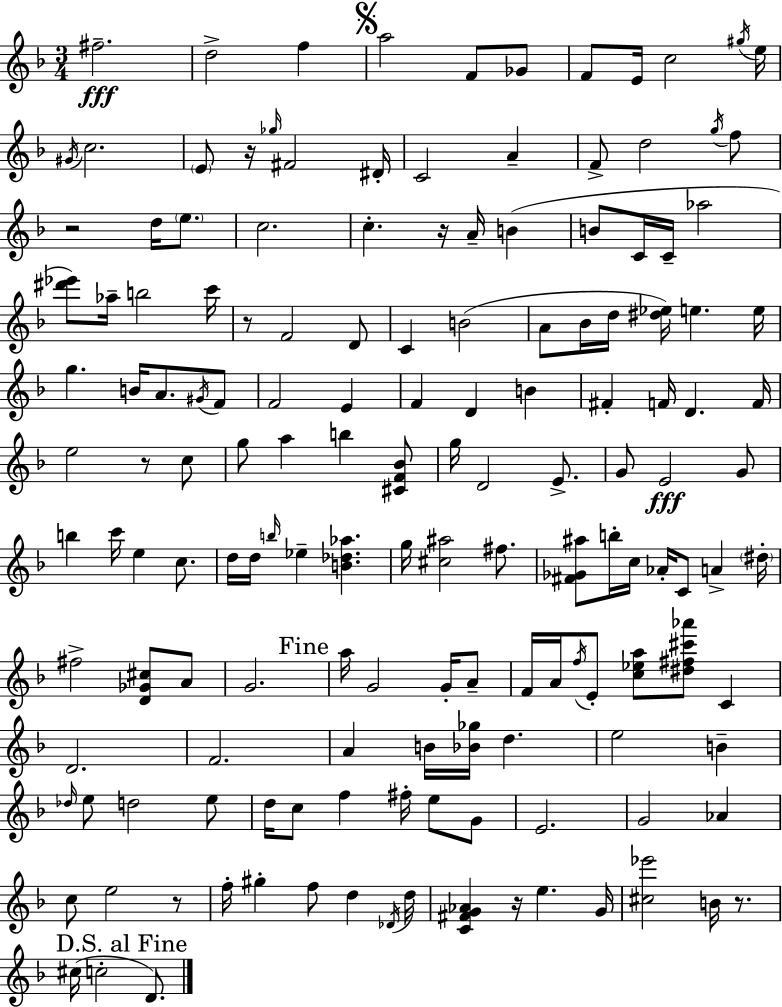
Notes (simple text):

F#5/h. D5/h F5/q A5/h F4/e Gb4/e F4/e E4/s C5/h {G#5/s} E5/s {G#4/s} C5/h. E4/e R/s {Gb5/s} F#4/h D#4/s C4/h A4/q F4/e D5/h {G5/s} F5/e R/h D5/s E5/e. C5/h. C5/q. R/s A4/s B4/q B4/e C4/s C4/s Ab5/h [D#6,Eb6]/e Ab5/s B5/h C6/s R/e F4/h D4/e C4/q B4/h A4/e Bb4/s D5/s [D#5,Eb5]/s E5/q. E5/s G5/q. B4/s A4/e. {G#4/s} F4/e F4/h E4/q F4/q D4/q B4/q F#4/q F4/s D4/q. F4/s E5/h R/e C5/e G5/e A5/q B5/q [C#4,F4,Bb4]/e G5/s D4/h E4/e. G4/e E4/h G4/e B5/q C6/s E5/q C5/e. D5/s D5/s {B5/s} Eb5/q [B4,Db5,Ab5]/q. G5/s [C#5,A#5]/h F#5/e. [F#4,Gb4,A#5]/e B5/s C5/s Ab4/s C4/e A4/q D#5/s F#5/h [D4,Gb4,C#5]/e A4/e G4/h. A5/s G4/h G4/s A4/e F4/s A4/s {F5/s} E4/e [C5,Eb5,A5]/e [D#5,F#5,C#6,Ab6]/e C4/q D4/h. F4/h. A4/q B4/s [Bb4,Gb5]/s D5/q. E5/h B4/q {Db5/s} E5/e D5/h E5/e D5/s C5/e F5/q F#5/s E5/e G4/e E4/h. G4/h Ab4/q C5/e E5/h R/e F5/s G#5/q F5/e D5/q {Db4/s} D5/s [C4,F#4,G4,Ab4]/q R/s E5/q. G4/s [C#5,Eb6]/h B4/s R/e. C#5/s C5/h D4/e.